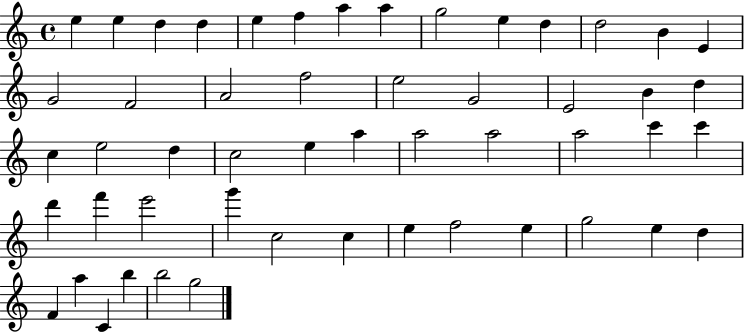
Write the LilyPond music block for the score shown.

{
  \clef treble
  \time 4/4
  \defaultTimeSignature
  \key c \major
  e''4 e''4 d''4 d''4 | e''4 f''4 a''4 a''4 | g''2 e''4 d''4 | d''2 b'4 e'4 | \break g'2 f'2 | a'2 f''2 | e''2 g'2 | e'2 b'4 d''4 | \break c''4 e''2 d''4 | c''2 e''4 a''4 | a''2 a''2 | a''2 c'''4 c'''4 | \break d'''4 f'''4 e'''2 | g'''4 c''2 c''4 | e''4 f''2 e''4 | g''2 e''4 d''4 | \break f'4 a''4 c'4 b''4 | b''2 g''2 | \bar "|."
}